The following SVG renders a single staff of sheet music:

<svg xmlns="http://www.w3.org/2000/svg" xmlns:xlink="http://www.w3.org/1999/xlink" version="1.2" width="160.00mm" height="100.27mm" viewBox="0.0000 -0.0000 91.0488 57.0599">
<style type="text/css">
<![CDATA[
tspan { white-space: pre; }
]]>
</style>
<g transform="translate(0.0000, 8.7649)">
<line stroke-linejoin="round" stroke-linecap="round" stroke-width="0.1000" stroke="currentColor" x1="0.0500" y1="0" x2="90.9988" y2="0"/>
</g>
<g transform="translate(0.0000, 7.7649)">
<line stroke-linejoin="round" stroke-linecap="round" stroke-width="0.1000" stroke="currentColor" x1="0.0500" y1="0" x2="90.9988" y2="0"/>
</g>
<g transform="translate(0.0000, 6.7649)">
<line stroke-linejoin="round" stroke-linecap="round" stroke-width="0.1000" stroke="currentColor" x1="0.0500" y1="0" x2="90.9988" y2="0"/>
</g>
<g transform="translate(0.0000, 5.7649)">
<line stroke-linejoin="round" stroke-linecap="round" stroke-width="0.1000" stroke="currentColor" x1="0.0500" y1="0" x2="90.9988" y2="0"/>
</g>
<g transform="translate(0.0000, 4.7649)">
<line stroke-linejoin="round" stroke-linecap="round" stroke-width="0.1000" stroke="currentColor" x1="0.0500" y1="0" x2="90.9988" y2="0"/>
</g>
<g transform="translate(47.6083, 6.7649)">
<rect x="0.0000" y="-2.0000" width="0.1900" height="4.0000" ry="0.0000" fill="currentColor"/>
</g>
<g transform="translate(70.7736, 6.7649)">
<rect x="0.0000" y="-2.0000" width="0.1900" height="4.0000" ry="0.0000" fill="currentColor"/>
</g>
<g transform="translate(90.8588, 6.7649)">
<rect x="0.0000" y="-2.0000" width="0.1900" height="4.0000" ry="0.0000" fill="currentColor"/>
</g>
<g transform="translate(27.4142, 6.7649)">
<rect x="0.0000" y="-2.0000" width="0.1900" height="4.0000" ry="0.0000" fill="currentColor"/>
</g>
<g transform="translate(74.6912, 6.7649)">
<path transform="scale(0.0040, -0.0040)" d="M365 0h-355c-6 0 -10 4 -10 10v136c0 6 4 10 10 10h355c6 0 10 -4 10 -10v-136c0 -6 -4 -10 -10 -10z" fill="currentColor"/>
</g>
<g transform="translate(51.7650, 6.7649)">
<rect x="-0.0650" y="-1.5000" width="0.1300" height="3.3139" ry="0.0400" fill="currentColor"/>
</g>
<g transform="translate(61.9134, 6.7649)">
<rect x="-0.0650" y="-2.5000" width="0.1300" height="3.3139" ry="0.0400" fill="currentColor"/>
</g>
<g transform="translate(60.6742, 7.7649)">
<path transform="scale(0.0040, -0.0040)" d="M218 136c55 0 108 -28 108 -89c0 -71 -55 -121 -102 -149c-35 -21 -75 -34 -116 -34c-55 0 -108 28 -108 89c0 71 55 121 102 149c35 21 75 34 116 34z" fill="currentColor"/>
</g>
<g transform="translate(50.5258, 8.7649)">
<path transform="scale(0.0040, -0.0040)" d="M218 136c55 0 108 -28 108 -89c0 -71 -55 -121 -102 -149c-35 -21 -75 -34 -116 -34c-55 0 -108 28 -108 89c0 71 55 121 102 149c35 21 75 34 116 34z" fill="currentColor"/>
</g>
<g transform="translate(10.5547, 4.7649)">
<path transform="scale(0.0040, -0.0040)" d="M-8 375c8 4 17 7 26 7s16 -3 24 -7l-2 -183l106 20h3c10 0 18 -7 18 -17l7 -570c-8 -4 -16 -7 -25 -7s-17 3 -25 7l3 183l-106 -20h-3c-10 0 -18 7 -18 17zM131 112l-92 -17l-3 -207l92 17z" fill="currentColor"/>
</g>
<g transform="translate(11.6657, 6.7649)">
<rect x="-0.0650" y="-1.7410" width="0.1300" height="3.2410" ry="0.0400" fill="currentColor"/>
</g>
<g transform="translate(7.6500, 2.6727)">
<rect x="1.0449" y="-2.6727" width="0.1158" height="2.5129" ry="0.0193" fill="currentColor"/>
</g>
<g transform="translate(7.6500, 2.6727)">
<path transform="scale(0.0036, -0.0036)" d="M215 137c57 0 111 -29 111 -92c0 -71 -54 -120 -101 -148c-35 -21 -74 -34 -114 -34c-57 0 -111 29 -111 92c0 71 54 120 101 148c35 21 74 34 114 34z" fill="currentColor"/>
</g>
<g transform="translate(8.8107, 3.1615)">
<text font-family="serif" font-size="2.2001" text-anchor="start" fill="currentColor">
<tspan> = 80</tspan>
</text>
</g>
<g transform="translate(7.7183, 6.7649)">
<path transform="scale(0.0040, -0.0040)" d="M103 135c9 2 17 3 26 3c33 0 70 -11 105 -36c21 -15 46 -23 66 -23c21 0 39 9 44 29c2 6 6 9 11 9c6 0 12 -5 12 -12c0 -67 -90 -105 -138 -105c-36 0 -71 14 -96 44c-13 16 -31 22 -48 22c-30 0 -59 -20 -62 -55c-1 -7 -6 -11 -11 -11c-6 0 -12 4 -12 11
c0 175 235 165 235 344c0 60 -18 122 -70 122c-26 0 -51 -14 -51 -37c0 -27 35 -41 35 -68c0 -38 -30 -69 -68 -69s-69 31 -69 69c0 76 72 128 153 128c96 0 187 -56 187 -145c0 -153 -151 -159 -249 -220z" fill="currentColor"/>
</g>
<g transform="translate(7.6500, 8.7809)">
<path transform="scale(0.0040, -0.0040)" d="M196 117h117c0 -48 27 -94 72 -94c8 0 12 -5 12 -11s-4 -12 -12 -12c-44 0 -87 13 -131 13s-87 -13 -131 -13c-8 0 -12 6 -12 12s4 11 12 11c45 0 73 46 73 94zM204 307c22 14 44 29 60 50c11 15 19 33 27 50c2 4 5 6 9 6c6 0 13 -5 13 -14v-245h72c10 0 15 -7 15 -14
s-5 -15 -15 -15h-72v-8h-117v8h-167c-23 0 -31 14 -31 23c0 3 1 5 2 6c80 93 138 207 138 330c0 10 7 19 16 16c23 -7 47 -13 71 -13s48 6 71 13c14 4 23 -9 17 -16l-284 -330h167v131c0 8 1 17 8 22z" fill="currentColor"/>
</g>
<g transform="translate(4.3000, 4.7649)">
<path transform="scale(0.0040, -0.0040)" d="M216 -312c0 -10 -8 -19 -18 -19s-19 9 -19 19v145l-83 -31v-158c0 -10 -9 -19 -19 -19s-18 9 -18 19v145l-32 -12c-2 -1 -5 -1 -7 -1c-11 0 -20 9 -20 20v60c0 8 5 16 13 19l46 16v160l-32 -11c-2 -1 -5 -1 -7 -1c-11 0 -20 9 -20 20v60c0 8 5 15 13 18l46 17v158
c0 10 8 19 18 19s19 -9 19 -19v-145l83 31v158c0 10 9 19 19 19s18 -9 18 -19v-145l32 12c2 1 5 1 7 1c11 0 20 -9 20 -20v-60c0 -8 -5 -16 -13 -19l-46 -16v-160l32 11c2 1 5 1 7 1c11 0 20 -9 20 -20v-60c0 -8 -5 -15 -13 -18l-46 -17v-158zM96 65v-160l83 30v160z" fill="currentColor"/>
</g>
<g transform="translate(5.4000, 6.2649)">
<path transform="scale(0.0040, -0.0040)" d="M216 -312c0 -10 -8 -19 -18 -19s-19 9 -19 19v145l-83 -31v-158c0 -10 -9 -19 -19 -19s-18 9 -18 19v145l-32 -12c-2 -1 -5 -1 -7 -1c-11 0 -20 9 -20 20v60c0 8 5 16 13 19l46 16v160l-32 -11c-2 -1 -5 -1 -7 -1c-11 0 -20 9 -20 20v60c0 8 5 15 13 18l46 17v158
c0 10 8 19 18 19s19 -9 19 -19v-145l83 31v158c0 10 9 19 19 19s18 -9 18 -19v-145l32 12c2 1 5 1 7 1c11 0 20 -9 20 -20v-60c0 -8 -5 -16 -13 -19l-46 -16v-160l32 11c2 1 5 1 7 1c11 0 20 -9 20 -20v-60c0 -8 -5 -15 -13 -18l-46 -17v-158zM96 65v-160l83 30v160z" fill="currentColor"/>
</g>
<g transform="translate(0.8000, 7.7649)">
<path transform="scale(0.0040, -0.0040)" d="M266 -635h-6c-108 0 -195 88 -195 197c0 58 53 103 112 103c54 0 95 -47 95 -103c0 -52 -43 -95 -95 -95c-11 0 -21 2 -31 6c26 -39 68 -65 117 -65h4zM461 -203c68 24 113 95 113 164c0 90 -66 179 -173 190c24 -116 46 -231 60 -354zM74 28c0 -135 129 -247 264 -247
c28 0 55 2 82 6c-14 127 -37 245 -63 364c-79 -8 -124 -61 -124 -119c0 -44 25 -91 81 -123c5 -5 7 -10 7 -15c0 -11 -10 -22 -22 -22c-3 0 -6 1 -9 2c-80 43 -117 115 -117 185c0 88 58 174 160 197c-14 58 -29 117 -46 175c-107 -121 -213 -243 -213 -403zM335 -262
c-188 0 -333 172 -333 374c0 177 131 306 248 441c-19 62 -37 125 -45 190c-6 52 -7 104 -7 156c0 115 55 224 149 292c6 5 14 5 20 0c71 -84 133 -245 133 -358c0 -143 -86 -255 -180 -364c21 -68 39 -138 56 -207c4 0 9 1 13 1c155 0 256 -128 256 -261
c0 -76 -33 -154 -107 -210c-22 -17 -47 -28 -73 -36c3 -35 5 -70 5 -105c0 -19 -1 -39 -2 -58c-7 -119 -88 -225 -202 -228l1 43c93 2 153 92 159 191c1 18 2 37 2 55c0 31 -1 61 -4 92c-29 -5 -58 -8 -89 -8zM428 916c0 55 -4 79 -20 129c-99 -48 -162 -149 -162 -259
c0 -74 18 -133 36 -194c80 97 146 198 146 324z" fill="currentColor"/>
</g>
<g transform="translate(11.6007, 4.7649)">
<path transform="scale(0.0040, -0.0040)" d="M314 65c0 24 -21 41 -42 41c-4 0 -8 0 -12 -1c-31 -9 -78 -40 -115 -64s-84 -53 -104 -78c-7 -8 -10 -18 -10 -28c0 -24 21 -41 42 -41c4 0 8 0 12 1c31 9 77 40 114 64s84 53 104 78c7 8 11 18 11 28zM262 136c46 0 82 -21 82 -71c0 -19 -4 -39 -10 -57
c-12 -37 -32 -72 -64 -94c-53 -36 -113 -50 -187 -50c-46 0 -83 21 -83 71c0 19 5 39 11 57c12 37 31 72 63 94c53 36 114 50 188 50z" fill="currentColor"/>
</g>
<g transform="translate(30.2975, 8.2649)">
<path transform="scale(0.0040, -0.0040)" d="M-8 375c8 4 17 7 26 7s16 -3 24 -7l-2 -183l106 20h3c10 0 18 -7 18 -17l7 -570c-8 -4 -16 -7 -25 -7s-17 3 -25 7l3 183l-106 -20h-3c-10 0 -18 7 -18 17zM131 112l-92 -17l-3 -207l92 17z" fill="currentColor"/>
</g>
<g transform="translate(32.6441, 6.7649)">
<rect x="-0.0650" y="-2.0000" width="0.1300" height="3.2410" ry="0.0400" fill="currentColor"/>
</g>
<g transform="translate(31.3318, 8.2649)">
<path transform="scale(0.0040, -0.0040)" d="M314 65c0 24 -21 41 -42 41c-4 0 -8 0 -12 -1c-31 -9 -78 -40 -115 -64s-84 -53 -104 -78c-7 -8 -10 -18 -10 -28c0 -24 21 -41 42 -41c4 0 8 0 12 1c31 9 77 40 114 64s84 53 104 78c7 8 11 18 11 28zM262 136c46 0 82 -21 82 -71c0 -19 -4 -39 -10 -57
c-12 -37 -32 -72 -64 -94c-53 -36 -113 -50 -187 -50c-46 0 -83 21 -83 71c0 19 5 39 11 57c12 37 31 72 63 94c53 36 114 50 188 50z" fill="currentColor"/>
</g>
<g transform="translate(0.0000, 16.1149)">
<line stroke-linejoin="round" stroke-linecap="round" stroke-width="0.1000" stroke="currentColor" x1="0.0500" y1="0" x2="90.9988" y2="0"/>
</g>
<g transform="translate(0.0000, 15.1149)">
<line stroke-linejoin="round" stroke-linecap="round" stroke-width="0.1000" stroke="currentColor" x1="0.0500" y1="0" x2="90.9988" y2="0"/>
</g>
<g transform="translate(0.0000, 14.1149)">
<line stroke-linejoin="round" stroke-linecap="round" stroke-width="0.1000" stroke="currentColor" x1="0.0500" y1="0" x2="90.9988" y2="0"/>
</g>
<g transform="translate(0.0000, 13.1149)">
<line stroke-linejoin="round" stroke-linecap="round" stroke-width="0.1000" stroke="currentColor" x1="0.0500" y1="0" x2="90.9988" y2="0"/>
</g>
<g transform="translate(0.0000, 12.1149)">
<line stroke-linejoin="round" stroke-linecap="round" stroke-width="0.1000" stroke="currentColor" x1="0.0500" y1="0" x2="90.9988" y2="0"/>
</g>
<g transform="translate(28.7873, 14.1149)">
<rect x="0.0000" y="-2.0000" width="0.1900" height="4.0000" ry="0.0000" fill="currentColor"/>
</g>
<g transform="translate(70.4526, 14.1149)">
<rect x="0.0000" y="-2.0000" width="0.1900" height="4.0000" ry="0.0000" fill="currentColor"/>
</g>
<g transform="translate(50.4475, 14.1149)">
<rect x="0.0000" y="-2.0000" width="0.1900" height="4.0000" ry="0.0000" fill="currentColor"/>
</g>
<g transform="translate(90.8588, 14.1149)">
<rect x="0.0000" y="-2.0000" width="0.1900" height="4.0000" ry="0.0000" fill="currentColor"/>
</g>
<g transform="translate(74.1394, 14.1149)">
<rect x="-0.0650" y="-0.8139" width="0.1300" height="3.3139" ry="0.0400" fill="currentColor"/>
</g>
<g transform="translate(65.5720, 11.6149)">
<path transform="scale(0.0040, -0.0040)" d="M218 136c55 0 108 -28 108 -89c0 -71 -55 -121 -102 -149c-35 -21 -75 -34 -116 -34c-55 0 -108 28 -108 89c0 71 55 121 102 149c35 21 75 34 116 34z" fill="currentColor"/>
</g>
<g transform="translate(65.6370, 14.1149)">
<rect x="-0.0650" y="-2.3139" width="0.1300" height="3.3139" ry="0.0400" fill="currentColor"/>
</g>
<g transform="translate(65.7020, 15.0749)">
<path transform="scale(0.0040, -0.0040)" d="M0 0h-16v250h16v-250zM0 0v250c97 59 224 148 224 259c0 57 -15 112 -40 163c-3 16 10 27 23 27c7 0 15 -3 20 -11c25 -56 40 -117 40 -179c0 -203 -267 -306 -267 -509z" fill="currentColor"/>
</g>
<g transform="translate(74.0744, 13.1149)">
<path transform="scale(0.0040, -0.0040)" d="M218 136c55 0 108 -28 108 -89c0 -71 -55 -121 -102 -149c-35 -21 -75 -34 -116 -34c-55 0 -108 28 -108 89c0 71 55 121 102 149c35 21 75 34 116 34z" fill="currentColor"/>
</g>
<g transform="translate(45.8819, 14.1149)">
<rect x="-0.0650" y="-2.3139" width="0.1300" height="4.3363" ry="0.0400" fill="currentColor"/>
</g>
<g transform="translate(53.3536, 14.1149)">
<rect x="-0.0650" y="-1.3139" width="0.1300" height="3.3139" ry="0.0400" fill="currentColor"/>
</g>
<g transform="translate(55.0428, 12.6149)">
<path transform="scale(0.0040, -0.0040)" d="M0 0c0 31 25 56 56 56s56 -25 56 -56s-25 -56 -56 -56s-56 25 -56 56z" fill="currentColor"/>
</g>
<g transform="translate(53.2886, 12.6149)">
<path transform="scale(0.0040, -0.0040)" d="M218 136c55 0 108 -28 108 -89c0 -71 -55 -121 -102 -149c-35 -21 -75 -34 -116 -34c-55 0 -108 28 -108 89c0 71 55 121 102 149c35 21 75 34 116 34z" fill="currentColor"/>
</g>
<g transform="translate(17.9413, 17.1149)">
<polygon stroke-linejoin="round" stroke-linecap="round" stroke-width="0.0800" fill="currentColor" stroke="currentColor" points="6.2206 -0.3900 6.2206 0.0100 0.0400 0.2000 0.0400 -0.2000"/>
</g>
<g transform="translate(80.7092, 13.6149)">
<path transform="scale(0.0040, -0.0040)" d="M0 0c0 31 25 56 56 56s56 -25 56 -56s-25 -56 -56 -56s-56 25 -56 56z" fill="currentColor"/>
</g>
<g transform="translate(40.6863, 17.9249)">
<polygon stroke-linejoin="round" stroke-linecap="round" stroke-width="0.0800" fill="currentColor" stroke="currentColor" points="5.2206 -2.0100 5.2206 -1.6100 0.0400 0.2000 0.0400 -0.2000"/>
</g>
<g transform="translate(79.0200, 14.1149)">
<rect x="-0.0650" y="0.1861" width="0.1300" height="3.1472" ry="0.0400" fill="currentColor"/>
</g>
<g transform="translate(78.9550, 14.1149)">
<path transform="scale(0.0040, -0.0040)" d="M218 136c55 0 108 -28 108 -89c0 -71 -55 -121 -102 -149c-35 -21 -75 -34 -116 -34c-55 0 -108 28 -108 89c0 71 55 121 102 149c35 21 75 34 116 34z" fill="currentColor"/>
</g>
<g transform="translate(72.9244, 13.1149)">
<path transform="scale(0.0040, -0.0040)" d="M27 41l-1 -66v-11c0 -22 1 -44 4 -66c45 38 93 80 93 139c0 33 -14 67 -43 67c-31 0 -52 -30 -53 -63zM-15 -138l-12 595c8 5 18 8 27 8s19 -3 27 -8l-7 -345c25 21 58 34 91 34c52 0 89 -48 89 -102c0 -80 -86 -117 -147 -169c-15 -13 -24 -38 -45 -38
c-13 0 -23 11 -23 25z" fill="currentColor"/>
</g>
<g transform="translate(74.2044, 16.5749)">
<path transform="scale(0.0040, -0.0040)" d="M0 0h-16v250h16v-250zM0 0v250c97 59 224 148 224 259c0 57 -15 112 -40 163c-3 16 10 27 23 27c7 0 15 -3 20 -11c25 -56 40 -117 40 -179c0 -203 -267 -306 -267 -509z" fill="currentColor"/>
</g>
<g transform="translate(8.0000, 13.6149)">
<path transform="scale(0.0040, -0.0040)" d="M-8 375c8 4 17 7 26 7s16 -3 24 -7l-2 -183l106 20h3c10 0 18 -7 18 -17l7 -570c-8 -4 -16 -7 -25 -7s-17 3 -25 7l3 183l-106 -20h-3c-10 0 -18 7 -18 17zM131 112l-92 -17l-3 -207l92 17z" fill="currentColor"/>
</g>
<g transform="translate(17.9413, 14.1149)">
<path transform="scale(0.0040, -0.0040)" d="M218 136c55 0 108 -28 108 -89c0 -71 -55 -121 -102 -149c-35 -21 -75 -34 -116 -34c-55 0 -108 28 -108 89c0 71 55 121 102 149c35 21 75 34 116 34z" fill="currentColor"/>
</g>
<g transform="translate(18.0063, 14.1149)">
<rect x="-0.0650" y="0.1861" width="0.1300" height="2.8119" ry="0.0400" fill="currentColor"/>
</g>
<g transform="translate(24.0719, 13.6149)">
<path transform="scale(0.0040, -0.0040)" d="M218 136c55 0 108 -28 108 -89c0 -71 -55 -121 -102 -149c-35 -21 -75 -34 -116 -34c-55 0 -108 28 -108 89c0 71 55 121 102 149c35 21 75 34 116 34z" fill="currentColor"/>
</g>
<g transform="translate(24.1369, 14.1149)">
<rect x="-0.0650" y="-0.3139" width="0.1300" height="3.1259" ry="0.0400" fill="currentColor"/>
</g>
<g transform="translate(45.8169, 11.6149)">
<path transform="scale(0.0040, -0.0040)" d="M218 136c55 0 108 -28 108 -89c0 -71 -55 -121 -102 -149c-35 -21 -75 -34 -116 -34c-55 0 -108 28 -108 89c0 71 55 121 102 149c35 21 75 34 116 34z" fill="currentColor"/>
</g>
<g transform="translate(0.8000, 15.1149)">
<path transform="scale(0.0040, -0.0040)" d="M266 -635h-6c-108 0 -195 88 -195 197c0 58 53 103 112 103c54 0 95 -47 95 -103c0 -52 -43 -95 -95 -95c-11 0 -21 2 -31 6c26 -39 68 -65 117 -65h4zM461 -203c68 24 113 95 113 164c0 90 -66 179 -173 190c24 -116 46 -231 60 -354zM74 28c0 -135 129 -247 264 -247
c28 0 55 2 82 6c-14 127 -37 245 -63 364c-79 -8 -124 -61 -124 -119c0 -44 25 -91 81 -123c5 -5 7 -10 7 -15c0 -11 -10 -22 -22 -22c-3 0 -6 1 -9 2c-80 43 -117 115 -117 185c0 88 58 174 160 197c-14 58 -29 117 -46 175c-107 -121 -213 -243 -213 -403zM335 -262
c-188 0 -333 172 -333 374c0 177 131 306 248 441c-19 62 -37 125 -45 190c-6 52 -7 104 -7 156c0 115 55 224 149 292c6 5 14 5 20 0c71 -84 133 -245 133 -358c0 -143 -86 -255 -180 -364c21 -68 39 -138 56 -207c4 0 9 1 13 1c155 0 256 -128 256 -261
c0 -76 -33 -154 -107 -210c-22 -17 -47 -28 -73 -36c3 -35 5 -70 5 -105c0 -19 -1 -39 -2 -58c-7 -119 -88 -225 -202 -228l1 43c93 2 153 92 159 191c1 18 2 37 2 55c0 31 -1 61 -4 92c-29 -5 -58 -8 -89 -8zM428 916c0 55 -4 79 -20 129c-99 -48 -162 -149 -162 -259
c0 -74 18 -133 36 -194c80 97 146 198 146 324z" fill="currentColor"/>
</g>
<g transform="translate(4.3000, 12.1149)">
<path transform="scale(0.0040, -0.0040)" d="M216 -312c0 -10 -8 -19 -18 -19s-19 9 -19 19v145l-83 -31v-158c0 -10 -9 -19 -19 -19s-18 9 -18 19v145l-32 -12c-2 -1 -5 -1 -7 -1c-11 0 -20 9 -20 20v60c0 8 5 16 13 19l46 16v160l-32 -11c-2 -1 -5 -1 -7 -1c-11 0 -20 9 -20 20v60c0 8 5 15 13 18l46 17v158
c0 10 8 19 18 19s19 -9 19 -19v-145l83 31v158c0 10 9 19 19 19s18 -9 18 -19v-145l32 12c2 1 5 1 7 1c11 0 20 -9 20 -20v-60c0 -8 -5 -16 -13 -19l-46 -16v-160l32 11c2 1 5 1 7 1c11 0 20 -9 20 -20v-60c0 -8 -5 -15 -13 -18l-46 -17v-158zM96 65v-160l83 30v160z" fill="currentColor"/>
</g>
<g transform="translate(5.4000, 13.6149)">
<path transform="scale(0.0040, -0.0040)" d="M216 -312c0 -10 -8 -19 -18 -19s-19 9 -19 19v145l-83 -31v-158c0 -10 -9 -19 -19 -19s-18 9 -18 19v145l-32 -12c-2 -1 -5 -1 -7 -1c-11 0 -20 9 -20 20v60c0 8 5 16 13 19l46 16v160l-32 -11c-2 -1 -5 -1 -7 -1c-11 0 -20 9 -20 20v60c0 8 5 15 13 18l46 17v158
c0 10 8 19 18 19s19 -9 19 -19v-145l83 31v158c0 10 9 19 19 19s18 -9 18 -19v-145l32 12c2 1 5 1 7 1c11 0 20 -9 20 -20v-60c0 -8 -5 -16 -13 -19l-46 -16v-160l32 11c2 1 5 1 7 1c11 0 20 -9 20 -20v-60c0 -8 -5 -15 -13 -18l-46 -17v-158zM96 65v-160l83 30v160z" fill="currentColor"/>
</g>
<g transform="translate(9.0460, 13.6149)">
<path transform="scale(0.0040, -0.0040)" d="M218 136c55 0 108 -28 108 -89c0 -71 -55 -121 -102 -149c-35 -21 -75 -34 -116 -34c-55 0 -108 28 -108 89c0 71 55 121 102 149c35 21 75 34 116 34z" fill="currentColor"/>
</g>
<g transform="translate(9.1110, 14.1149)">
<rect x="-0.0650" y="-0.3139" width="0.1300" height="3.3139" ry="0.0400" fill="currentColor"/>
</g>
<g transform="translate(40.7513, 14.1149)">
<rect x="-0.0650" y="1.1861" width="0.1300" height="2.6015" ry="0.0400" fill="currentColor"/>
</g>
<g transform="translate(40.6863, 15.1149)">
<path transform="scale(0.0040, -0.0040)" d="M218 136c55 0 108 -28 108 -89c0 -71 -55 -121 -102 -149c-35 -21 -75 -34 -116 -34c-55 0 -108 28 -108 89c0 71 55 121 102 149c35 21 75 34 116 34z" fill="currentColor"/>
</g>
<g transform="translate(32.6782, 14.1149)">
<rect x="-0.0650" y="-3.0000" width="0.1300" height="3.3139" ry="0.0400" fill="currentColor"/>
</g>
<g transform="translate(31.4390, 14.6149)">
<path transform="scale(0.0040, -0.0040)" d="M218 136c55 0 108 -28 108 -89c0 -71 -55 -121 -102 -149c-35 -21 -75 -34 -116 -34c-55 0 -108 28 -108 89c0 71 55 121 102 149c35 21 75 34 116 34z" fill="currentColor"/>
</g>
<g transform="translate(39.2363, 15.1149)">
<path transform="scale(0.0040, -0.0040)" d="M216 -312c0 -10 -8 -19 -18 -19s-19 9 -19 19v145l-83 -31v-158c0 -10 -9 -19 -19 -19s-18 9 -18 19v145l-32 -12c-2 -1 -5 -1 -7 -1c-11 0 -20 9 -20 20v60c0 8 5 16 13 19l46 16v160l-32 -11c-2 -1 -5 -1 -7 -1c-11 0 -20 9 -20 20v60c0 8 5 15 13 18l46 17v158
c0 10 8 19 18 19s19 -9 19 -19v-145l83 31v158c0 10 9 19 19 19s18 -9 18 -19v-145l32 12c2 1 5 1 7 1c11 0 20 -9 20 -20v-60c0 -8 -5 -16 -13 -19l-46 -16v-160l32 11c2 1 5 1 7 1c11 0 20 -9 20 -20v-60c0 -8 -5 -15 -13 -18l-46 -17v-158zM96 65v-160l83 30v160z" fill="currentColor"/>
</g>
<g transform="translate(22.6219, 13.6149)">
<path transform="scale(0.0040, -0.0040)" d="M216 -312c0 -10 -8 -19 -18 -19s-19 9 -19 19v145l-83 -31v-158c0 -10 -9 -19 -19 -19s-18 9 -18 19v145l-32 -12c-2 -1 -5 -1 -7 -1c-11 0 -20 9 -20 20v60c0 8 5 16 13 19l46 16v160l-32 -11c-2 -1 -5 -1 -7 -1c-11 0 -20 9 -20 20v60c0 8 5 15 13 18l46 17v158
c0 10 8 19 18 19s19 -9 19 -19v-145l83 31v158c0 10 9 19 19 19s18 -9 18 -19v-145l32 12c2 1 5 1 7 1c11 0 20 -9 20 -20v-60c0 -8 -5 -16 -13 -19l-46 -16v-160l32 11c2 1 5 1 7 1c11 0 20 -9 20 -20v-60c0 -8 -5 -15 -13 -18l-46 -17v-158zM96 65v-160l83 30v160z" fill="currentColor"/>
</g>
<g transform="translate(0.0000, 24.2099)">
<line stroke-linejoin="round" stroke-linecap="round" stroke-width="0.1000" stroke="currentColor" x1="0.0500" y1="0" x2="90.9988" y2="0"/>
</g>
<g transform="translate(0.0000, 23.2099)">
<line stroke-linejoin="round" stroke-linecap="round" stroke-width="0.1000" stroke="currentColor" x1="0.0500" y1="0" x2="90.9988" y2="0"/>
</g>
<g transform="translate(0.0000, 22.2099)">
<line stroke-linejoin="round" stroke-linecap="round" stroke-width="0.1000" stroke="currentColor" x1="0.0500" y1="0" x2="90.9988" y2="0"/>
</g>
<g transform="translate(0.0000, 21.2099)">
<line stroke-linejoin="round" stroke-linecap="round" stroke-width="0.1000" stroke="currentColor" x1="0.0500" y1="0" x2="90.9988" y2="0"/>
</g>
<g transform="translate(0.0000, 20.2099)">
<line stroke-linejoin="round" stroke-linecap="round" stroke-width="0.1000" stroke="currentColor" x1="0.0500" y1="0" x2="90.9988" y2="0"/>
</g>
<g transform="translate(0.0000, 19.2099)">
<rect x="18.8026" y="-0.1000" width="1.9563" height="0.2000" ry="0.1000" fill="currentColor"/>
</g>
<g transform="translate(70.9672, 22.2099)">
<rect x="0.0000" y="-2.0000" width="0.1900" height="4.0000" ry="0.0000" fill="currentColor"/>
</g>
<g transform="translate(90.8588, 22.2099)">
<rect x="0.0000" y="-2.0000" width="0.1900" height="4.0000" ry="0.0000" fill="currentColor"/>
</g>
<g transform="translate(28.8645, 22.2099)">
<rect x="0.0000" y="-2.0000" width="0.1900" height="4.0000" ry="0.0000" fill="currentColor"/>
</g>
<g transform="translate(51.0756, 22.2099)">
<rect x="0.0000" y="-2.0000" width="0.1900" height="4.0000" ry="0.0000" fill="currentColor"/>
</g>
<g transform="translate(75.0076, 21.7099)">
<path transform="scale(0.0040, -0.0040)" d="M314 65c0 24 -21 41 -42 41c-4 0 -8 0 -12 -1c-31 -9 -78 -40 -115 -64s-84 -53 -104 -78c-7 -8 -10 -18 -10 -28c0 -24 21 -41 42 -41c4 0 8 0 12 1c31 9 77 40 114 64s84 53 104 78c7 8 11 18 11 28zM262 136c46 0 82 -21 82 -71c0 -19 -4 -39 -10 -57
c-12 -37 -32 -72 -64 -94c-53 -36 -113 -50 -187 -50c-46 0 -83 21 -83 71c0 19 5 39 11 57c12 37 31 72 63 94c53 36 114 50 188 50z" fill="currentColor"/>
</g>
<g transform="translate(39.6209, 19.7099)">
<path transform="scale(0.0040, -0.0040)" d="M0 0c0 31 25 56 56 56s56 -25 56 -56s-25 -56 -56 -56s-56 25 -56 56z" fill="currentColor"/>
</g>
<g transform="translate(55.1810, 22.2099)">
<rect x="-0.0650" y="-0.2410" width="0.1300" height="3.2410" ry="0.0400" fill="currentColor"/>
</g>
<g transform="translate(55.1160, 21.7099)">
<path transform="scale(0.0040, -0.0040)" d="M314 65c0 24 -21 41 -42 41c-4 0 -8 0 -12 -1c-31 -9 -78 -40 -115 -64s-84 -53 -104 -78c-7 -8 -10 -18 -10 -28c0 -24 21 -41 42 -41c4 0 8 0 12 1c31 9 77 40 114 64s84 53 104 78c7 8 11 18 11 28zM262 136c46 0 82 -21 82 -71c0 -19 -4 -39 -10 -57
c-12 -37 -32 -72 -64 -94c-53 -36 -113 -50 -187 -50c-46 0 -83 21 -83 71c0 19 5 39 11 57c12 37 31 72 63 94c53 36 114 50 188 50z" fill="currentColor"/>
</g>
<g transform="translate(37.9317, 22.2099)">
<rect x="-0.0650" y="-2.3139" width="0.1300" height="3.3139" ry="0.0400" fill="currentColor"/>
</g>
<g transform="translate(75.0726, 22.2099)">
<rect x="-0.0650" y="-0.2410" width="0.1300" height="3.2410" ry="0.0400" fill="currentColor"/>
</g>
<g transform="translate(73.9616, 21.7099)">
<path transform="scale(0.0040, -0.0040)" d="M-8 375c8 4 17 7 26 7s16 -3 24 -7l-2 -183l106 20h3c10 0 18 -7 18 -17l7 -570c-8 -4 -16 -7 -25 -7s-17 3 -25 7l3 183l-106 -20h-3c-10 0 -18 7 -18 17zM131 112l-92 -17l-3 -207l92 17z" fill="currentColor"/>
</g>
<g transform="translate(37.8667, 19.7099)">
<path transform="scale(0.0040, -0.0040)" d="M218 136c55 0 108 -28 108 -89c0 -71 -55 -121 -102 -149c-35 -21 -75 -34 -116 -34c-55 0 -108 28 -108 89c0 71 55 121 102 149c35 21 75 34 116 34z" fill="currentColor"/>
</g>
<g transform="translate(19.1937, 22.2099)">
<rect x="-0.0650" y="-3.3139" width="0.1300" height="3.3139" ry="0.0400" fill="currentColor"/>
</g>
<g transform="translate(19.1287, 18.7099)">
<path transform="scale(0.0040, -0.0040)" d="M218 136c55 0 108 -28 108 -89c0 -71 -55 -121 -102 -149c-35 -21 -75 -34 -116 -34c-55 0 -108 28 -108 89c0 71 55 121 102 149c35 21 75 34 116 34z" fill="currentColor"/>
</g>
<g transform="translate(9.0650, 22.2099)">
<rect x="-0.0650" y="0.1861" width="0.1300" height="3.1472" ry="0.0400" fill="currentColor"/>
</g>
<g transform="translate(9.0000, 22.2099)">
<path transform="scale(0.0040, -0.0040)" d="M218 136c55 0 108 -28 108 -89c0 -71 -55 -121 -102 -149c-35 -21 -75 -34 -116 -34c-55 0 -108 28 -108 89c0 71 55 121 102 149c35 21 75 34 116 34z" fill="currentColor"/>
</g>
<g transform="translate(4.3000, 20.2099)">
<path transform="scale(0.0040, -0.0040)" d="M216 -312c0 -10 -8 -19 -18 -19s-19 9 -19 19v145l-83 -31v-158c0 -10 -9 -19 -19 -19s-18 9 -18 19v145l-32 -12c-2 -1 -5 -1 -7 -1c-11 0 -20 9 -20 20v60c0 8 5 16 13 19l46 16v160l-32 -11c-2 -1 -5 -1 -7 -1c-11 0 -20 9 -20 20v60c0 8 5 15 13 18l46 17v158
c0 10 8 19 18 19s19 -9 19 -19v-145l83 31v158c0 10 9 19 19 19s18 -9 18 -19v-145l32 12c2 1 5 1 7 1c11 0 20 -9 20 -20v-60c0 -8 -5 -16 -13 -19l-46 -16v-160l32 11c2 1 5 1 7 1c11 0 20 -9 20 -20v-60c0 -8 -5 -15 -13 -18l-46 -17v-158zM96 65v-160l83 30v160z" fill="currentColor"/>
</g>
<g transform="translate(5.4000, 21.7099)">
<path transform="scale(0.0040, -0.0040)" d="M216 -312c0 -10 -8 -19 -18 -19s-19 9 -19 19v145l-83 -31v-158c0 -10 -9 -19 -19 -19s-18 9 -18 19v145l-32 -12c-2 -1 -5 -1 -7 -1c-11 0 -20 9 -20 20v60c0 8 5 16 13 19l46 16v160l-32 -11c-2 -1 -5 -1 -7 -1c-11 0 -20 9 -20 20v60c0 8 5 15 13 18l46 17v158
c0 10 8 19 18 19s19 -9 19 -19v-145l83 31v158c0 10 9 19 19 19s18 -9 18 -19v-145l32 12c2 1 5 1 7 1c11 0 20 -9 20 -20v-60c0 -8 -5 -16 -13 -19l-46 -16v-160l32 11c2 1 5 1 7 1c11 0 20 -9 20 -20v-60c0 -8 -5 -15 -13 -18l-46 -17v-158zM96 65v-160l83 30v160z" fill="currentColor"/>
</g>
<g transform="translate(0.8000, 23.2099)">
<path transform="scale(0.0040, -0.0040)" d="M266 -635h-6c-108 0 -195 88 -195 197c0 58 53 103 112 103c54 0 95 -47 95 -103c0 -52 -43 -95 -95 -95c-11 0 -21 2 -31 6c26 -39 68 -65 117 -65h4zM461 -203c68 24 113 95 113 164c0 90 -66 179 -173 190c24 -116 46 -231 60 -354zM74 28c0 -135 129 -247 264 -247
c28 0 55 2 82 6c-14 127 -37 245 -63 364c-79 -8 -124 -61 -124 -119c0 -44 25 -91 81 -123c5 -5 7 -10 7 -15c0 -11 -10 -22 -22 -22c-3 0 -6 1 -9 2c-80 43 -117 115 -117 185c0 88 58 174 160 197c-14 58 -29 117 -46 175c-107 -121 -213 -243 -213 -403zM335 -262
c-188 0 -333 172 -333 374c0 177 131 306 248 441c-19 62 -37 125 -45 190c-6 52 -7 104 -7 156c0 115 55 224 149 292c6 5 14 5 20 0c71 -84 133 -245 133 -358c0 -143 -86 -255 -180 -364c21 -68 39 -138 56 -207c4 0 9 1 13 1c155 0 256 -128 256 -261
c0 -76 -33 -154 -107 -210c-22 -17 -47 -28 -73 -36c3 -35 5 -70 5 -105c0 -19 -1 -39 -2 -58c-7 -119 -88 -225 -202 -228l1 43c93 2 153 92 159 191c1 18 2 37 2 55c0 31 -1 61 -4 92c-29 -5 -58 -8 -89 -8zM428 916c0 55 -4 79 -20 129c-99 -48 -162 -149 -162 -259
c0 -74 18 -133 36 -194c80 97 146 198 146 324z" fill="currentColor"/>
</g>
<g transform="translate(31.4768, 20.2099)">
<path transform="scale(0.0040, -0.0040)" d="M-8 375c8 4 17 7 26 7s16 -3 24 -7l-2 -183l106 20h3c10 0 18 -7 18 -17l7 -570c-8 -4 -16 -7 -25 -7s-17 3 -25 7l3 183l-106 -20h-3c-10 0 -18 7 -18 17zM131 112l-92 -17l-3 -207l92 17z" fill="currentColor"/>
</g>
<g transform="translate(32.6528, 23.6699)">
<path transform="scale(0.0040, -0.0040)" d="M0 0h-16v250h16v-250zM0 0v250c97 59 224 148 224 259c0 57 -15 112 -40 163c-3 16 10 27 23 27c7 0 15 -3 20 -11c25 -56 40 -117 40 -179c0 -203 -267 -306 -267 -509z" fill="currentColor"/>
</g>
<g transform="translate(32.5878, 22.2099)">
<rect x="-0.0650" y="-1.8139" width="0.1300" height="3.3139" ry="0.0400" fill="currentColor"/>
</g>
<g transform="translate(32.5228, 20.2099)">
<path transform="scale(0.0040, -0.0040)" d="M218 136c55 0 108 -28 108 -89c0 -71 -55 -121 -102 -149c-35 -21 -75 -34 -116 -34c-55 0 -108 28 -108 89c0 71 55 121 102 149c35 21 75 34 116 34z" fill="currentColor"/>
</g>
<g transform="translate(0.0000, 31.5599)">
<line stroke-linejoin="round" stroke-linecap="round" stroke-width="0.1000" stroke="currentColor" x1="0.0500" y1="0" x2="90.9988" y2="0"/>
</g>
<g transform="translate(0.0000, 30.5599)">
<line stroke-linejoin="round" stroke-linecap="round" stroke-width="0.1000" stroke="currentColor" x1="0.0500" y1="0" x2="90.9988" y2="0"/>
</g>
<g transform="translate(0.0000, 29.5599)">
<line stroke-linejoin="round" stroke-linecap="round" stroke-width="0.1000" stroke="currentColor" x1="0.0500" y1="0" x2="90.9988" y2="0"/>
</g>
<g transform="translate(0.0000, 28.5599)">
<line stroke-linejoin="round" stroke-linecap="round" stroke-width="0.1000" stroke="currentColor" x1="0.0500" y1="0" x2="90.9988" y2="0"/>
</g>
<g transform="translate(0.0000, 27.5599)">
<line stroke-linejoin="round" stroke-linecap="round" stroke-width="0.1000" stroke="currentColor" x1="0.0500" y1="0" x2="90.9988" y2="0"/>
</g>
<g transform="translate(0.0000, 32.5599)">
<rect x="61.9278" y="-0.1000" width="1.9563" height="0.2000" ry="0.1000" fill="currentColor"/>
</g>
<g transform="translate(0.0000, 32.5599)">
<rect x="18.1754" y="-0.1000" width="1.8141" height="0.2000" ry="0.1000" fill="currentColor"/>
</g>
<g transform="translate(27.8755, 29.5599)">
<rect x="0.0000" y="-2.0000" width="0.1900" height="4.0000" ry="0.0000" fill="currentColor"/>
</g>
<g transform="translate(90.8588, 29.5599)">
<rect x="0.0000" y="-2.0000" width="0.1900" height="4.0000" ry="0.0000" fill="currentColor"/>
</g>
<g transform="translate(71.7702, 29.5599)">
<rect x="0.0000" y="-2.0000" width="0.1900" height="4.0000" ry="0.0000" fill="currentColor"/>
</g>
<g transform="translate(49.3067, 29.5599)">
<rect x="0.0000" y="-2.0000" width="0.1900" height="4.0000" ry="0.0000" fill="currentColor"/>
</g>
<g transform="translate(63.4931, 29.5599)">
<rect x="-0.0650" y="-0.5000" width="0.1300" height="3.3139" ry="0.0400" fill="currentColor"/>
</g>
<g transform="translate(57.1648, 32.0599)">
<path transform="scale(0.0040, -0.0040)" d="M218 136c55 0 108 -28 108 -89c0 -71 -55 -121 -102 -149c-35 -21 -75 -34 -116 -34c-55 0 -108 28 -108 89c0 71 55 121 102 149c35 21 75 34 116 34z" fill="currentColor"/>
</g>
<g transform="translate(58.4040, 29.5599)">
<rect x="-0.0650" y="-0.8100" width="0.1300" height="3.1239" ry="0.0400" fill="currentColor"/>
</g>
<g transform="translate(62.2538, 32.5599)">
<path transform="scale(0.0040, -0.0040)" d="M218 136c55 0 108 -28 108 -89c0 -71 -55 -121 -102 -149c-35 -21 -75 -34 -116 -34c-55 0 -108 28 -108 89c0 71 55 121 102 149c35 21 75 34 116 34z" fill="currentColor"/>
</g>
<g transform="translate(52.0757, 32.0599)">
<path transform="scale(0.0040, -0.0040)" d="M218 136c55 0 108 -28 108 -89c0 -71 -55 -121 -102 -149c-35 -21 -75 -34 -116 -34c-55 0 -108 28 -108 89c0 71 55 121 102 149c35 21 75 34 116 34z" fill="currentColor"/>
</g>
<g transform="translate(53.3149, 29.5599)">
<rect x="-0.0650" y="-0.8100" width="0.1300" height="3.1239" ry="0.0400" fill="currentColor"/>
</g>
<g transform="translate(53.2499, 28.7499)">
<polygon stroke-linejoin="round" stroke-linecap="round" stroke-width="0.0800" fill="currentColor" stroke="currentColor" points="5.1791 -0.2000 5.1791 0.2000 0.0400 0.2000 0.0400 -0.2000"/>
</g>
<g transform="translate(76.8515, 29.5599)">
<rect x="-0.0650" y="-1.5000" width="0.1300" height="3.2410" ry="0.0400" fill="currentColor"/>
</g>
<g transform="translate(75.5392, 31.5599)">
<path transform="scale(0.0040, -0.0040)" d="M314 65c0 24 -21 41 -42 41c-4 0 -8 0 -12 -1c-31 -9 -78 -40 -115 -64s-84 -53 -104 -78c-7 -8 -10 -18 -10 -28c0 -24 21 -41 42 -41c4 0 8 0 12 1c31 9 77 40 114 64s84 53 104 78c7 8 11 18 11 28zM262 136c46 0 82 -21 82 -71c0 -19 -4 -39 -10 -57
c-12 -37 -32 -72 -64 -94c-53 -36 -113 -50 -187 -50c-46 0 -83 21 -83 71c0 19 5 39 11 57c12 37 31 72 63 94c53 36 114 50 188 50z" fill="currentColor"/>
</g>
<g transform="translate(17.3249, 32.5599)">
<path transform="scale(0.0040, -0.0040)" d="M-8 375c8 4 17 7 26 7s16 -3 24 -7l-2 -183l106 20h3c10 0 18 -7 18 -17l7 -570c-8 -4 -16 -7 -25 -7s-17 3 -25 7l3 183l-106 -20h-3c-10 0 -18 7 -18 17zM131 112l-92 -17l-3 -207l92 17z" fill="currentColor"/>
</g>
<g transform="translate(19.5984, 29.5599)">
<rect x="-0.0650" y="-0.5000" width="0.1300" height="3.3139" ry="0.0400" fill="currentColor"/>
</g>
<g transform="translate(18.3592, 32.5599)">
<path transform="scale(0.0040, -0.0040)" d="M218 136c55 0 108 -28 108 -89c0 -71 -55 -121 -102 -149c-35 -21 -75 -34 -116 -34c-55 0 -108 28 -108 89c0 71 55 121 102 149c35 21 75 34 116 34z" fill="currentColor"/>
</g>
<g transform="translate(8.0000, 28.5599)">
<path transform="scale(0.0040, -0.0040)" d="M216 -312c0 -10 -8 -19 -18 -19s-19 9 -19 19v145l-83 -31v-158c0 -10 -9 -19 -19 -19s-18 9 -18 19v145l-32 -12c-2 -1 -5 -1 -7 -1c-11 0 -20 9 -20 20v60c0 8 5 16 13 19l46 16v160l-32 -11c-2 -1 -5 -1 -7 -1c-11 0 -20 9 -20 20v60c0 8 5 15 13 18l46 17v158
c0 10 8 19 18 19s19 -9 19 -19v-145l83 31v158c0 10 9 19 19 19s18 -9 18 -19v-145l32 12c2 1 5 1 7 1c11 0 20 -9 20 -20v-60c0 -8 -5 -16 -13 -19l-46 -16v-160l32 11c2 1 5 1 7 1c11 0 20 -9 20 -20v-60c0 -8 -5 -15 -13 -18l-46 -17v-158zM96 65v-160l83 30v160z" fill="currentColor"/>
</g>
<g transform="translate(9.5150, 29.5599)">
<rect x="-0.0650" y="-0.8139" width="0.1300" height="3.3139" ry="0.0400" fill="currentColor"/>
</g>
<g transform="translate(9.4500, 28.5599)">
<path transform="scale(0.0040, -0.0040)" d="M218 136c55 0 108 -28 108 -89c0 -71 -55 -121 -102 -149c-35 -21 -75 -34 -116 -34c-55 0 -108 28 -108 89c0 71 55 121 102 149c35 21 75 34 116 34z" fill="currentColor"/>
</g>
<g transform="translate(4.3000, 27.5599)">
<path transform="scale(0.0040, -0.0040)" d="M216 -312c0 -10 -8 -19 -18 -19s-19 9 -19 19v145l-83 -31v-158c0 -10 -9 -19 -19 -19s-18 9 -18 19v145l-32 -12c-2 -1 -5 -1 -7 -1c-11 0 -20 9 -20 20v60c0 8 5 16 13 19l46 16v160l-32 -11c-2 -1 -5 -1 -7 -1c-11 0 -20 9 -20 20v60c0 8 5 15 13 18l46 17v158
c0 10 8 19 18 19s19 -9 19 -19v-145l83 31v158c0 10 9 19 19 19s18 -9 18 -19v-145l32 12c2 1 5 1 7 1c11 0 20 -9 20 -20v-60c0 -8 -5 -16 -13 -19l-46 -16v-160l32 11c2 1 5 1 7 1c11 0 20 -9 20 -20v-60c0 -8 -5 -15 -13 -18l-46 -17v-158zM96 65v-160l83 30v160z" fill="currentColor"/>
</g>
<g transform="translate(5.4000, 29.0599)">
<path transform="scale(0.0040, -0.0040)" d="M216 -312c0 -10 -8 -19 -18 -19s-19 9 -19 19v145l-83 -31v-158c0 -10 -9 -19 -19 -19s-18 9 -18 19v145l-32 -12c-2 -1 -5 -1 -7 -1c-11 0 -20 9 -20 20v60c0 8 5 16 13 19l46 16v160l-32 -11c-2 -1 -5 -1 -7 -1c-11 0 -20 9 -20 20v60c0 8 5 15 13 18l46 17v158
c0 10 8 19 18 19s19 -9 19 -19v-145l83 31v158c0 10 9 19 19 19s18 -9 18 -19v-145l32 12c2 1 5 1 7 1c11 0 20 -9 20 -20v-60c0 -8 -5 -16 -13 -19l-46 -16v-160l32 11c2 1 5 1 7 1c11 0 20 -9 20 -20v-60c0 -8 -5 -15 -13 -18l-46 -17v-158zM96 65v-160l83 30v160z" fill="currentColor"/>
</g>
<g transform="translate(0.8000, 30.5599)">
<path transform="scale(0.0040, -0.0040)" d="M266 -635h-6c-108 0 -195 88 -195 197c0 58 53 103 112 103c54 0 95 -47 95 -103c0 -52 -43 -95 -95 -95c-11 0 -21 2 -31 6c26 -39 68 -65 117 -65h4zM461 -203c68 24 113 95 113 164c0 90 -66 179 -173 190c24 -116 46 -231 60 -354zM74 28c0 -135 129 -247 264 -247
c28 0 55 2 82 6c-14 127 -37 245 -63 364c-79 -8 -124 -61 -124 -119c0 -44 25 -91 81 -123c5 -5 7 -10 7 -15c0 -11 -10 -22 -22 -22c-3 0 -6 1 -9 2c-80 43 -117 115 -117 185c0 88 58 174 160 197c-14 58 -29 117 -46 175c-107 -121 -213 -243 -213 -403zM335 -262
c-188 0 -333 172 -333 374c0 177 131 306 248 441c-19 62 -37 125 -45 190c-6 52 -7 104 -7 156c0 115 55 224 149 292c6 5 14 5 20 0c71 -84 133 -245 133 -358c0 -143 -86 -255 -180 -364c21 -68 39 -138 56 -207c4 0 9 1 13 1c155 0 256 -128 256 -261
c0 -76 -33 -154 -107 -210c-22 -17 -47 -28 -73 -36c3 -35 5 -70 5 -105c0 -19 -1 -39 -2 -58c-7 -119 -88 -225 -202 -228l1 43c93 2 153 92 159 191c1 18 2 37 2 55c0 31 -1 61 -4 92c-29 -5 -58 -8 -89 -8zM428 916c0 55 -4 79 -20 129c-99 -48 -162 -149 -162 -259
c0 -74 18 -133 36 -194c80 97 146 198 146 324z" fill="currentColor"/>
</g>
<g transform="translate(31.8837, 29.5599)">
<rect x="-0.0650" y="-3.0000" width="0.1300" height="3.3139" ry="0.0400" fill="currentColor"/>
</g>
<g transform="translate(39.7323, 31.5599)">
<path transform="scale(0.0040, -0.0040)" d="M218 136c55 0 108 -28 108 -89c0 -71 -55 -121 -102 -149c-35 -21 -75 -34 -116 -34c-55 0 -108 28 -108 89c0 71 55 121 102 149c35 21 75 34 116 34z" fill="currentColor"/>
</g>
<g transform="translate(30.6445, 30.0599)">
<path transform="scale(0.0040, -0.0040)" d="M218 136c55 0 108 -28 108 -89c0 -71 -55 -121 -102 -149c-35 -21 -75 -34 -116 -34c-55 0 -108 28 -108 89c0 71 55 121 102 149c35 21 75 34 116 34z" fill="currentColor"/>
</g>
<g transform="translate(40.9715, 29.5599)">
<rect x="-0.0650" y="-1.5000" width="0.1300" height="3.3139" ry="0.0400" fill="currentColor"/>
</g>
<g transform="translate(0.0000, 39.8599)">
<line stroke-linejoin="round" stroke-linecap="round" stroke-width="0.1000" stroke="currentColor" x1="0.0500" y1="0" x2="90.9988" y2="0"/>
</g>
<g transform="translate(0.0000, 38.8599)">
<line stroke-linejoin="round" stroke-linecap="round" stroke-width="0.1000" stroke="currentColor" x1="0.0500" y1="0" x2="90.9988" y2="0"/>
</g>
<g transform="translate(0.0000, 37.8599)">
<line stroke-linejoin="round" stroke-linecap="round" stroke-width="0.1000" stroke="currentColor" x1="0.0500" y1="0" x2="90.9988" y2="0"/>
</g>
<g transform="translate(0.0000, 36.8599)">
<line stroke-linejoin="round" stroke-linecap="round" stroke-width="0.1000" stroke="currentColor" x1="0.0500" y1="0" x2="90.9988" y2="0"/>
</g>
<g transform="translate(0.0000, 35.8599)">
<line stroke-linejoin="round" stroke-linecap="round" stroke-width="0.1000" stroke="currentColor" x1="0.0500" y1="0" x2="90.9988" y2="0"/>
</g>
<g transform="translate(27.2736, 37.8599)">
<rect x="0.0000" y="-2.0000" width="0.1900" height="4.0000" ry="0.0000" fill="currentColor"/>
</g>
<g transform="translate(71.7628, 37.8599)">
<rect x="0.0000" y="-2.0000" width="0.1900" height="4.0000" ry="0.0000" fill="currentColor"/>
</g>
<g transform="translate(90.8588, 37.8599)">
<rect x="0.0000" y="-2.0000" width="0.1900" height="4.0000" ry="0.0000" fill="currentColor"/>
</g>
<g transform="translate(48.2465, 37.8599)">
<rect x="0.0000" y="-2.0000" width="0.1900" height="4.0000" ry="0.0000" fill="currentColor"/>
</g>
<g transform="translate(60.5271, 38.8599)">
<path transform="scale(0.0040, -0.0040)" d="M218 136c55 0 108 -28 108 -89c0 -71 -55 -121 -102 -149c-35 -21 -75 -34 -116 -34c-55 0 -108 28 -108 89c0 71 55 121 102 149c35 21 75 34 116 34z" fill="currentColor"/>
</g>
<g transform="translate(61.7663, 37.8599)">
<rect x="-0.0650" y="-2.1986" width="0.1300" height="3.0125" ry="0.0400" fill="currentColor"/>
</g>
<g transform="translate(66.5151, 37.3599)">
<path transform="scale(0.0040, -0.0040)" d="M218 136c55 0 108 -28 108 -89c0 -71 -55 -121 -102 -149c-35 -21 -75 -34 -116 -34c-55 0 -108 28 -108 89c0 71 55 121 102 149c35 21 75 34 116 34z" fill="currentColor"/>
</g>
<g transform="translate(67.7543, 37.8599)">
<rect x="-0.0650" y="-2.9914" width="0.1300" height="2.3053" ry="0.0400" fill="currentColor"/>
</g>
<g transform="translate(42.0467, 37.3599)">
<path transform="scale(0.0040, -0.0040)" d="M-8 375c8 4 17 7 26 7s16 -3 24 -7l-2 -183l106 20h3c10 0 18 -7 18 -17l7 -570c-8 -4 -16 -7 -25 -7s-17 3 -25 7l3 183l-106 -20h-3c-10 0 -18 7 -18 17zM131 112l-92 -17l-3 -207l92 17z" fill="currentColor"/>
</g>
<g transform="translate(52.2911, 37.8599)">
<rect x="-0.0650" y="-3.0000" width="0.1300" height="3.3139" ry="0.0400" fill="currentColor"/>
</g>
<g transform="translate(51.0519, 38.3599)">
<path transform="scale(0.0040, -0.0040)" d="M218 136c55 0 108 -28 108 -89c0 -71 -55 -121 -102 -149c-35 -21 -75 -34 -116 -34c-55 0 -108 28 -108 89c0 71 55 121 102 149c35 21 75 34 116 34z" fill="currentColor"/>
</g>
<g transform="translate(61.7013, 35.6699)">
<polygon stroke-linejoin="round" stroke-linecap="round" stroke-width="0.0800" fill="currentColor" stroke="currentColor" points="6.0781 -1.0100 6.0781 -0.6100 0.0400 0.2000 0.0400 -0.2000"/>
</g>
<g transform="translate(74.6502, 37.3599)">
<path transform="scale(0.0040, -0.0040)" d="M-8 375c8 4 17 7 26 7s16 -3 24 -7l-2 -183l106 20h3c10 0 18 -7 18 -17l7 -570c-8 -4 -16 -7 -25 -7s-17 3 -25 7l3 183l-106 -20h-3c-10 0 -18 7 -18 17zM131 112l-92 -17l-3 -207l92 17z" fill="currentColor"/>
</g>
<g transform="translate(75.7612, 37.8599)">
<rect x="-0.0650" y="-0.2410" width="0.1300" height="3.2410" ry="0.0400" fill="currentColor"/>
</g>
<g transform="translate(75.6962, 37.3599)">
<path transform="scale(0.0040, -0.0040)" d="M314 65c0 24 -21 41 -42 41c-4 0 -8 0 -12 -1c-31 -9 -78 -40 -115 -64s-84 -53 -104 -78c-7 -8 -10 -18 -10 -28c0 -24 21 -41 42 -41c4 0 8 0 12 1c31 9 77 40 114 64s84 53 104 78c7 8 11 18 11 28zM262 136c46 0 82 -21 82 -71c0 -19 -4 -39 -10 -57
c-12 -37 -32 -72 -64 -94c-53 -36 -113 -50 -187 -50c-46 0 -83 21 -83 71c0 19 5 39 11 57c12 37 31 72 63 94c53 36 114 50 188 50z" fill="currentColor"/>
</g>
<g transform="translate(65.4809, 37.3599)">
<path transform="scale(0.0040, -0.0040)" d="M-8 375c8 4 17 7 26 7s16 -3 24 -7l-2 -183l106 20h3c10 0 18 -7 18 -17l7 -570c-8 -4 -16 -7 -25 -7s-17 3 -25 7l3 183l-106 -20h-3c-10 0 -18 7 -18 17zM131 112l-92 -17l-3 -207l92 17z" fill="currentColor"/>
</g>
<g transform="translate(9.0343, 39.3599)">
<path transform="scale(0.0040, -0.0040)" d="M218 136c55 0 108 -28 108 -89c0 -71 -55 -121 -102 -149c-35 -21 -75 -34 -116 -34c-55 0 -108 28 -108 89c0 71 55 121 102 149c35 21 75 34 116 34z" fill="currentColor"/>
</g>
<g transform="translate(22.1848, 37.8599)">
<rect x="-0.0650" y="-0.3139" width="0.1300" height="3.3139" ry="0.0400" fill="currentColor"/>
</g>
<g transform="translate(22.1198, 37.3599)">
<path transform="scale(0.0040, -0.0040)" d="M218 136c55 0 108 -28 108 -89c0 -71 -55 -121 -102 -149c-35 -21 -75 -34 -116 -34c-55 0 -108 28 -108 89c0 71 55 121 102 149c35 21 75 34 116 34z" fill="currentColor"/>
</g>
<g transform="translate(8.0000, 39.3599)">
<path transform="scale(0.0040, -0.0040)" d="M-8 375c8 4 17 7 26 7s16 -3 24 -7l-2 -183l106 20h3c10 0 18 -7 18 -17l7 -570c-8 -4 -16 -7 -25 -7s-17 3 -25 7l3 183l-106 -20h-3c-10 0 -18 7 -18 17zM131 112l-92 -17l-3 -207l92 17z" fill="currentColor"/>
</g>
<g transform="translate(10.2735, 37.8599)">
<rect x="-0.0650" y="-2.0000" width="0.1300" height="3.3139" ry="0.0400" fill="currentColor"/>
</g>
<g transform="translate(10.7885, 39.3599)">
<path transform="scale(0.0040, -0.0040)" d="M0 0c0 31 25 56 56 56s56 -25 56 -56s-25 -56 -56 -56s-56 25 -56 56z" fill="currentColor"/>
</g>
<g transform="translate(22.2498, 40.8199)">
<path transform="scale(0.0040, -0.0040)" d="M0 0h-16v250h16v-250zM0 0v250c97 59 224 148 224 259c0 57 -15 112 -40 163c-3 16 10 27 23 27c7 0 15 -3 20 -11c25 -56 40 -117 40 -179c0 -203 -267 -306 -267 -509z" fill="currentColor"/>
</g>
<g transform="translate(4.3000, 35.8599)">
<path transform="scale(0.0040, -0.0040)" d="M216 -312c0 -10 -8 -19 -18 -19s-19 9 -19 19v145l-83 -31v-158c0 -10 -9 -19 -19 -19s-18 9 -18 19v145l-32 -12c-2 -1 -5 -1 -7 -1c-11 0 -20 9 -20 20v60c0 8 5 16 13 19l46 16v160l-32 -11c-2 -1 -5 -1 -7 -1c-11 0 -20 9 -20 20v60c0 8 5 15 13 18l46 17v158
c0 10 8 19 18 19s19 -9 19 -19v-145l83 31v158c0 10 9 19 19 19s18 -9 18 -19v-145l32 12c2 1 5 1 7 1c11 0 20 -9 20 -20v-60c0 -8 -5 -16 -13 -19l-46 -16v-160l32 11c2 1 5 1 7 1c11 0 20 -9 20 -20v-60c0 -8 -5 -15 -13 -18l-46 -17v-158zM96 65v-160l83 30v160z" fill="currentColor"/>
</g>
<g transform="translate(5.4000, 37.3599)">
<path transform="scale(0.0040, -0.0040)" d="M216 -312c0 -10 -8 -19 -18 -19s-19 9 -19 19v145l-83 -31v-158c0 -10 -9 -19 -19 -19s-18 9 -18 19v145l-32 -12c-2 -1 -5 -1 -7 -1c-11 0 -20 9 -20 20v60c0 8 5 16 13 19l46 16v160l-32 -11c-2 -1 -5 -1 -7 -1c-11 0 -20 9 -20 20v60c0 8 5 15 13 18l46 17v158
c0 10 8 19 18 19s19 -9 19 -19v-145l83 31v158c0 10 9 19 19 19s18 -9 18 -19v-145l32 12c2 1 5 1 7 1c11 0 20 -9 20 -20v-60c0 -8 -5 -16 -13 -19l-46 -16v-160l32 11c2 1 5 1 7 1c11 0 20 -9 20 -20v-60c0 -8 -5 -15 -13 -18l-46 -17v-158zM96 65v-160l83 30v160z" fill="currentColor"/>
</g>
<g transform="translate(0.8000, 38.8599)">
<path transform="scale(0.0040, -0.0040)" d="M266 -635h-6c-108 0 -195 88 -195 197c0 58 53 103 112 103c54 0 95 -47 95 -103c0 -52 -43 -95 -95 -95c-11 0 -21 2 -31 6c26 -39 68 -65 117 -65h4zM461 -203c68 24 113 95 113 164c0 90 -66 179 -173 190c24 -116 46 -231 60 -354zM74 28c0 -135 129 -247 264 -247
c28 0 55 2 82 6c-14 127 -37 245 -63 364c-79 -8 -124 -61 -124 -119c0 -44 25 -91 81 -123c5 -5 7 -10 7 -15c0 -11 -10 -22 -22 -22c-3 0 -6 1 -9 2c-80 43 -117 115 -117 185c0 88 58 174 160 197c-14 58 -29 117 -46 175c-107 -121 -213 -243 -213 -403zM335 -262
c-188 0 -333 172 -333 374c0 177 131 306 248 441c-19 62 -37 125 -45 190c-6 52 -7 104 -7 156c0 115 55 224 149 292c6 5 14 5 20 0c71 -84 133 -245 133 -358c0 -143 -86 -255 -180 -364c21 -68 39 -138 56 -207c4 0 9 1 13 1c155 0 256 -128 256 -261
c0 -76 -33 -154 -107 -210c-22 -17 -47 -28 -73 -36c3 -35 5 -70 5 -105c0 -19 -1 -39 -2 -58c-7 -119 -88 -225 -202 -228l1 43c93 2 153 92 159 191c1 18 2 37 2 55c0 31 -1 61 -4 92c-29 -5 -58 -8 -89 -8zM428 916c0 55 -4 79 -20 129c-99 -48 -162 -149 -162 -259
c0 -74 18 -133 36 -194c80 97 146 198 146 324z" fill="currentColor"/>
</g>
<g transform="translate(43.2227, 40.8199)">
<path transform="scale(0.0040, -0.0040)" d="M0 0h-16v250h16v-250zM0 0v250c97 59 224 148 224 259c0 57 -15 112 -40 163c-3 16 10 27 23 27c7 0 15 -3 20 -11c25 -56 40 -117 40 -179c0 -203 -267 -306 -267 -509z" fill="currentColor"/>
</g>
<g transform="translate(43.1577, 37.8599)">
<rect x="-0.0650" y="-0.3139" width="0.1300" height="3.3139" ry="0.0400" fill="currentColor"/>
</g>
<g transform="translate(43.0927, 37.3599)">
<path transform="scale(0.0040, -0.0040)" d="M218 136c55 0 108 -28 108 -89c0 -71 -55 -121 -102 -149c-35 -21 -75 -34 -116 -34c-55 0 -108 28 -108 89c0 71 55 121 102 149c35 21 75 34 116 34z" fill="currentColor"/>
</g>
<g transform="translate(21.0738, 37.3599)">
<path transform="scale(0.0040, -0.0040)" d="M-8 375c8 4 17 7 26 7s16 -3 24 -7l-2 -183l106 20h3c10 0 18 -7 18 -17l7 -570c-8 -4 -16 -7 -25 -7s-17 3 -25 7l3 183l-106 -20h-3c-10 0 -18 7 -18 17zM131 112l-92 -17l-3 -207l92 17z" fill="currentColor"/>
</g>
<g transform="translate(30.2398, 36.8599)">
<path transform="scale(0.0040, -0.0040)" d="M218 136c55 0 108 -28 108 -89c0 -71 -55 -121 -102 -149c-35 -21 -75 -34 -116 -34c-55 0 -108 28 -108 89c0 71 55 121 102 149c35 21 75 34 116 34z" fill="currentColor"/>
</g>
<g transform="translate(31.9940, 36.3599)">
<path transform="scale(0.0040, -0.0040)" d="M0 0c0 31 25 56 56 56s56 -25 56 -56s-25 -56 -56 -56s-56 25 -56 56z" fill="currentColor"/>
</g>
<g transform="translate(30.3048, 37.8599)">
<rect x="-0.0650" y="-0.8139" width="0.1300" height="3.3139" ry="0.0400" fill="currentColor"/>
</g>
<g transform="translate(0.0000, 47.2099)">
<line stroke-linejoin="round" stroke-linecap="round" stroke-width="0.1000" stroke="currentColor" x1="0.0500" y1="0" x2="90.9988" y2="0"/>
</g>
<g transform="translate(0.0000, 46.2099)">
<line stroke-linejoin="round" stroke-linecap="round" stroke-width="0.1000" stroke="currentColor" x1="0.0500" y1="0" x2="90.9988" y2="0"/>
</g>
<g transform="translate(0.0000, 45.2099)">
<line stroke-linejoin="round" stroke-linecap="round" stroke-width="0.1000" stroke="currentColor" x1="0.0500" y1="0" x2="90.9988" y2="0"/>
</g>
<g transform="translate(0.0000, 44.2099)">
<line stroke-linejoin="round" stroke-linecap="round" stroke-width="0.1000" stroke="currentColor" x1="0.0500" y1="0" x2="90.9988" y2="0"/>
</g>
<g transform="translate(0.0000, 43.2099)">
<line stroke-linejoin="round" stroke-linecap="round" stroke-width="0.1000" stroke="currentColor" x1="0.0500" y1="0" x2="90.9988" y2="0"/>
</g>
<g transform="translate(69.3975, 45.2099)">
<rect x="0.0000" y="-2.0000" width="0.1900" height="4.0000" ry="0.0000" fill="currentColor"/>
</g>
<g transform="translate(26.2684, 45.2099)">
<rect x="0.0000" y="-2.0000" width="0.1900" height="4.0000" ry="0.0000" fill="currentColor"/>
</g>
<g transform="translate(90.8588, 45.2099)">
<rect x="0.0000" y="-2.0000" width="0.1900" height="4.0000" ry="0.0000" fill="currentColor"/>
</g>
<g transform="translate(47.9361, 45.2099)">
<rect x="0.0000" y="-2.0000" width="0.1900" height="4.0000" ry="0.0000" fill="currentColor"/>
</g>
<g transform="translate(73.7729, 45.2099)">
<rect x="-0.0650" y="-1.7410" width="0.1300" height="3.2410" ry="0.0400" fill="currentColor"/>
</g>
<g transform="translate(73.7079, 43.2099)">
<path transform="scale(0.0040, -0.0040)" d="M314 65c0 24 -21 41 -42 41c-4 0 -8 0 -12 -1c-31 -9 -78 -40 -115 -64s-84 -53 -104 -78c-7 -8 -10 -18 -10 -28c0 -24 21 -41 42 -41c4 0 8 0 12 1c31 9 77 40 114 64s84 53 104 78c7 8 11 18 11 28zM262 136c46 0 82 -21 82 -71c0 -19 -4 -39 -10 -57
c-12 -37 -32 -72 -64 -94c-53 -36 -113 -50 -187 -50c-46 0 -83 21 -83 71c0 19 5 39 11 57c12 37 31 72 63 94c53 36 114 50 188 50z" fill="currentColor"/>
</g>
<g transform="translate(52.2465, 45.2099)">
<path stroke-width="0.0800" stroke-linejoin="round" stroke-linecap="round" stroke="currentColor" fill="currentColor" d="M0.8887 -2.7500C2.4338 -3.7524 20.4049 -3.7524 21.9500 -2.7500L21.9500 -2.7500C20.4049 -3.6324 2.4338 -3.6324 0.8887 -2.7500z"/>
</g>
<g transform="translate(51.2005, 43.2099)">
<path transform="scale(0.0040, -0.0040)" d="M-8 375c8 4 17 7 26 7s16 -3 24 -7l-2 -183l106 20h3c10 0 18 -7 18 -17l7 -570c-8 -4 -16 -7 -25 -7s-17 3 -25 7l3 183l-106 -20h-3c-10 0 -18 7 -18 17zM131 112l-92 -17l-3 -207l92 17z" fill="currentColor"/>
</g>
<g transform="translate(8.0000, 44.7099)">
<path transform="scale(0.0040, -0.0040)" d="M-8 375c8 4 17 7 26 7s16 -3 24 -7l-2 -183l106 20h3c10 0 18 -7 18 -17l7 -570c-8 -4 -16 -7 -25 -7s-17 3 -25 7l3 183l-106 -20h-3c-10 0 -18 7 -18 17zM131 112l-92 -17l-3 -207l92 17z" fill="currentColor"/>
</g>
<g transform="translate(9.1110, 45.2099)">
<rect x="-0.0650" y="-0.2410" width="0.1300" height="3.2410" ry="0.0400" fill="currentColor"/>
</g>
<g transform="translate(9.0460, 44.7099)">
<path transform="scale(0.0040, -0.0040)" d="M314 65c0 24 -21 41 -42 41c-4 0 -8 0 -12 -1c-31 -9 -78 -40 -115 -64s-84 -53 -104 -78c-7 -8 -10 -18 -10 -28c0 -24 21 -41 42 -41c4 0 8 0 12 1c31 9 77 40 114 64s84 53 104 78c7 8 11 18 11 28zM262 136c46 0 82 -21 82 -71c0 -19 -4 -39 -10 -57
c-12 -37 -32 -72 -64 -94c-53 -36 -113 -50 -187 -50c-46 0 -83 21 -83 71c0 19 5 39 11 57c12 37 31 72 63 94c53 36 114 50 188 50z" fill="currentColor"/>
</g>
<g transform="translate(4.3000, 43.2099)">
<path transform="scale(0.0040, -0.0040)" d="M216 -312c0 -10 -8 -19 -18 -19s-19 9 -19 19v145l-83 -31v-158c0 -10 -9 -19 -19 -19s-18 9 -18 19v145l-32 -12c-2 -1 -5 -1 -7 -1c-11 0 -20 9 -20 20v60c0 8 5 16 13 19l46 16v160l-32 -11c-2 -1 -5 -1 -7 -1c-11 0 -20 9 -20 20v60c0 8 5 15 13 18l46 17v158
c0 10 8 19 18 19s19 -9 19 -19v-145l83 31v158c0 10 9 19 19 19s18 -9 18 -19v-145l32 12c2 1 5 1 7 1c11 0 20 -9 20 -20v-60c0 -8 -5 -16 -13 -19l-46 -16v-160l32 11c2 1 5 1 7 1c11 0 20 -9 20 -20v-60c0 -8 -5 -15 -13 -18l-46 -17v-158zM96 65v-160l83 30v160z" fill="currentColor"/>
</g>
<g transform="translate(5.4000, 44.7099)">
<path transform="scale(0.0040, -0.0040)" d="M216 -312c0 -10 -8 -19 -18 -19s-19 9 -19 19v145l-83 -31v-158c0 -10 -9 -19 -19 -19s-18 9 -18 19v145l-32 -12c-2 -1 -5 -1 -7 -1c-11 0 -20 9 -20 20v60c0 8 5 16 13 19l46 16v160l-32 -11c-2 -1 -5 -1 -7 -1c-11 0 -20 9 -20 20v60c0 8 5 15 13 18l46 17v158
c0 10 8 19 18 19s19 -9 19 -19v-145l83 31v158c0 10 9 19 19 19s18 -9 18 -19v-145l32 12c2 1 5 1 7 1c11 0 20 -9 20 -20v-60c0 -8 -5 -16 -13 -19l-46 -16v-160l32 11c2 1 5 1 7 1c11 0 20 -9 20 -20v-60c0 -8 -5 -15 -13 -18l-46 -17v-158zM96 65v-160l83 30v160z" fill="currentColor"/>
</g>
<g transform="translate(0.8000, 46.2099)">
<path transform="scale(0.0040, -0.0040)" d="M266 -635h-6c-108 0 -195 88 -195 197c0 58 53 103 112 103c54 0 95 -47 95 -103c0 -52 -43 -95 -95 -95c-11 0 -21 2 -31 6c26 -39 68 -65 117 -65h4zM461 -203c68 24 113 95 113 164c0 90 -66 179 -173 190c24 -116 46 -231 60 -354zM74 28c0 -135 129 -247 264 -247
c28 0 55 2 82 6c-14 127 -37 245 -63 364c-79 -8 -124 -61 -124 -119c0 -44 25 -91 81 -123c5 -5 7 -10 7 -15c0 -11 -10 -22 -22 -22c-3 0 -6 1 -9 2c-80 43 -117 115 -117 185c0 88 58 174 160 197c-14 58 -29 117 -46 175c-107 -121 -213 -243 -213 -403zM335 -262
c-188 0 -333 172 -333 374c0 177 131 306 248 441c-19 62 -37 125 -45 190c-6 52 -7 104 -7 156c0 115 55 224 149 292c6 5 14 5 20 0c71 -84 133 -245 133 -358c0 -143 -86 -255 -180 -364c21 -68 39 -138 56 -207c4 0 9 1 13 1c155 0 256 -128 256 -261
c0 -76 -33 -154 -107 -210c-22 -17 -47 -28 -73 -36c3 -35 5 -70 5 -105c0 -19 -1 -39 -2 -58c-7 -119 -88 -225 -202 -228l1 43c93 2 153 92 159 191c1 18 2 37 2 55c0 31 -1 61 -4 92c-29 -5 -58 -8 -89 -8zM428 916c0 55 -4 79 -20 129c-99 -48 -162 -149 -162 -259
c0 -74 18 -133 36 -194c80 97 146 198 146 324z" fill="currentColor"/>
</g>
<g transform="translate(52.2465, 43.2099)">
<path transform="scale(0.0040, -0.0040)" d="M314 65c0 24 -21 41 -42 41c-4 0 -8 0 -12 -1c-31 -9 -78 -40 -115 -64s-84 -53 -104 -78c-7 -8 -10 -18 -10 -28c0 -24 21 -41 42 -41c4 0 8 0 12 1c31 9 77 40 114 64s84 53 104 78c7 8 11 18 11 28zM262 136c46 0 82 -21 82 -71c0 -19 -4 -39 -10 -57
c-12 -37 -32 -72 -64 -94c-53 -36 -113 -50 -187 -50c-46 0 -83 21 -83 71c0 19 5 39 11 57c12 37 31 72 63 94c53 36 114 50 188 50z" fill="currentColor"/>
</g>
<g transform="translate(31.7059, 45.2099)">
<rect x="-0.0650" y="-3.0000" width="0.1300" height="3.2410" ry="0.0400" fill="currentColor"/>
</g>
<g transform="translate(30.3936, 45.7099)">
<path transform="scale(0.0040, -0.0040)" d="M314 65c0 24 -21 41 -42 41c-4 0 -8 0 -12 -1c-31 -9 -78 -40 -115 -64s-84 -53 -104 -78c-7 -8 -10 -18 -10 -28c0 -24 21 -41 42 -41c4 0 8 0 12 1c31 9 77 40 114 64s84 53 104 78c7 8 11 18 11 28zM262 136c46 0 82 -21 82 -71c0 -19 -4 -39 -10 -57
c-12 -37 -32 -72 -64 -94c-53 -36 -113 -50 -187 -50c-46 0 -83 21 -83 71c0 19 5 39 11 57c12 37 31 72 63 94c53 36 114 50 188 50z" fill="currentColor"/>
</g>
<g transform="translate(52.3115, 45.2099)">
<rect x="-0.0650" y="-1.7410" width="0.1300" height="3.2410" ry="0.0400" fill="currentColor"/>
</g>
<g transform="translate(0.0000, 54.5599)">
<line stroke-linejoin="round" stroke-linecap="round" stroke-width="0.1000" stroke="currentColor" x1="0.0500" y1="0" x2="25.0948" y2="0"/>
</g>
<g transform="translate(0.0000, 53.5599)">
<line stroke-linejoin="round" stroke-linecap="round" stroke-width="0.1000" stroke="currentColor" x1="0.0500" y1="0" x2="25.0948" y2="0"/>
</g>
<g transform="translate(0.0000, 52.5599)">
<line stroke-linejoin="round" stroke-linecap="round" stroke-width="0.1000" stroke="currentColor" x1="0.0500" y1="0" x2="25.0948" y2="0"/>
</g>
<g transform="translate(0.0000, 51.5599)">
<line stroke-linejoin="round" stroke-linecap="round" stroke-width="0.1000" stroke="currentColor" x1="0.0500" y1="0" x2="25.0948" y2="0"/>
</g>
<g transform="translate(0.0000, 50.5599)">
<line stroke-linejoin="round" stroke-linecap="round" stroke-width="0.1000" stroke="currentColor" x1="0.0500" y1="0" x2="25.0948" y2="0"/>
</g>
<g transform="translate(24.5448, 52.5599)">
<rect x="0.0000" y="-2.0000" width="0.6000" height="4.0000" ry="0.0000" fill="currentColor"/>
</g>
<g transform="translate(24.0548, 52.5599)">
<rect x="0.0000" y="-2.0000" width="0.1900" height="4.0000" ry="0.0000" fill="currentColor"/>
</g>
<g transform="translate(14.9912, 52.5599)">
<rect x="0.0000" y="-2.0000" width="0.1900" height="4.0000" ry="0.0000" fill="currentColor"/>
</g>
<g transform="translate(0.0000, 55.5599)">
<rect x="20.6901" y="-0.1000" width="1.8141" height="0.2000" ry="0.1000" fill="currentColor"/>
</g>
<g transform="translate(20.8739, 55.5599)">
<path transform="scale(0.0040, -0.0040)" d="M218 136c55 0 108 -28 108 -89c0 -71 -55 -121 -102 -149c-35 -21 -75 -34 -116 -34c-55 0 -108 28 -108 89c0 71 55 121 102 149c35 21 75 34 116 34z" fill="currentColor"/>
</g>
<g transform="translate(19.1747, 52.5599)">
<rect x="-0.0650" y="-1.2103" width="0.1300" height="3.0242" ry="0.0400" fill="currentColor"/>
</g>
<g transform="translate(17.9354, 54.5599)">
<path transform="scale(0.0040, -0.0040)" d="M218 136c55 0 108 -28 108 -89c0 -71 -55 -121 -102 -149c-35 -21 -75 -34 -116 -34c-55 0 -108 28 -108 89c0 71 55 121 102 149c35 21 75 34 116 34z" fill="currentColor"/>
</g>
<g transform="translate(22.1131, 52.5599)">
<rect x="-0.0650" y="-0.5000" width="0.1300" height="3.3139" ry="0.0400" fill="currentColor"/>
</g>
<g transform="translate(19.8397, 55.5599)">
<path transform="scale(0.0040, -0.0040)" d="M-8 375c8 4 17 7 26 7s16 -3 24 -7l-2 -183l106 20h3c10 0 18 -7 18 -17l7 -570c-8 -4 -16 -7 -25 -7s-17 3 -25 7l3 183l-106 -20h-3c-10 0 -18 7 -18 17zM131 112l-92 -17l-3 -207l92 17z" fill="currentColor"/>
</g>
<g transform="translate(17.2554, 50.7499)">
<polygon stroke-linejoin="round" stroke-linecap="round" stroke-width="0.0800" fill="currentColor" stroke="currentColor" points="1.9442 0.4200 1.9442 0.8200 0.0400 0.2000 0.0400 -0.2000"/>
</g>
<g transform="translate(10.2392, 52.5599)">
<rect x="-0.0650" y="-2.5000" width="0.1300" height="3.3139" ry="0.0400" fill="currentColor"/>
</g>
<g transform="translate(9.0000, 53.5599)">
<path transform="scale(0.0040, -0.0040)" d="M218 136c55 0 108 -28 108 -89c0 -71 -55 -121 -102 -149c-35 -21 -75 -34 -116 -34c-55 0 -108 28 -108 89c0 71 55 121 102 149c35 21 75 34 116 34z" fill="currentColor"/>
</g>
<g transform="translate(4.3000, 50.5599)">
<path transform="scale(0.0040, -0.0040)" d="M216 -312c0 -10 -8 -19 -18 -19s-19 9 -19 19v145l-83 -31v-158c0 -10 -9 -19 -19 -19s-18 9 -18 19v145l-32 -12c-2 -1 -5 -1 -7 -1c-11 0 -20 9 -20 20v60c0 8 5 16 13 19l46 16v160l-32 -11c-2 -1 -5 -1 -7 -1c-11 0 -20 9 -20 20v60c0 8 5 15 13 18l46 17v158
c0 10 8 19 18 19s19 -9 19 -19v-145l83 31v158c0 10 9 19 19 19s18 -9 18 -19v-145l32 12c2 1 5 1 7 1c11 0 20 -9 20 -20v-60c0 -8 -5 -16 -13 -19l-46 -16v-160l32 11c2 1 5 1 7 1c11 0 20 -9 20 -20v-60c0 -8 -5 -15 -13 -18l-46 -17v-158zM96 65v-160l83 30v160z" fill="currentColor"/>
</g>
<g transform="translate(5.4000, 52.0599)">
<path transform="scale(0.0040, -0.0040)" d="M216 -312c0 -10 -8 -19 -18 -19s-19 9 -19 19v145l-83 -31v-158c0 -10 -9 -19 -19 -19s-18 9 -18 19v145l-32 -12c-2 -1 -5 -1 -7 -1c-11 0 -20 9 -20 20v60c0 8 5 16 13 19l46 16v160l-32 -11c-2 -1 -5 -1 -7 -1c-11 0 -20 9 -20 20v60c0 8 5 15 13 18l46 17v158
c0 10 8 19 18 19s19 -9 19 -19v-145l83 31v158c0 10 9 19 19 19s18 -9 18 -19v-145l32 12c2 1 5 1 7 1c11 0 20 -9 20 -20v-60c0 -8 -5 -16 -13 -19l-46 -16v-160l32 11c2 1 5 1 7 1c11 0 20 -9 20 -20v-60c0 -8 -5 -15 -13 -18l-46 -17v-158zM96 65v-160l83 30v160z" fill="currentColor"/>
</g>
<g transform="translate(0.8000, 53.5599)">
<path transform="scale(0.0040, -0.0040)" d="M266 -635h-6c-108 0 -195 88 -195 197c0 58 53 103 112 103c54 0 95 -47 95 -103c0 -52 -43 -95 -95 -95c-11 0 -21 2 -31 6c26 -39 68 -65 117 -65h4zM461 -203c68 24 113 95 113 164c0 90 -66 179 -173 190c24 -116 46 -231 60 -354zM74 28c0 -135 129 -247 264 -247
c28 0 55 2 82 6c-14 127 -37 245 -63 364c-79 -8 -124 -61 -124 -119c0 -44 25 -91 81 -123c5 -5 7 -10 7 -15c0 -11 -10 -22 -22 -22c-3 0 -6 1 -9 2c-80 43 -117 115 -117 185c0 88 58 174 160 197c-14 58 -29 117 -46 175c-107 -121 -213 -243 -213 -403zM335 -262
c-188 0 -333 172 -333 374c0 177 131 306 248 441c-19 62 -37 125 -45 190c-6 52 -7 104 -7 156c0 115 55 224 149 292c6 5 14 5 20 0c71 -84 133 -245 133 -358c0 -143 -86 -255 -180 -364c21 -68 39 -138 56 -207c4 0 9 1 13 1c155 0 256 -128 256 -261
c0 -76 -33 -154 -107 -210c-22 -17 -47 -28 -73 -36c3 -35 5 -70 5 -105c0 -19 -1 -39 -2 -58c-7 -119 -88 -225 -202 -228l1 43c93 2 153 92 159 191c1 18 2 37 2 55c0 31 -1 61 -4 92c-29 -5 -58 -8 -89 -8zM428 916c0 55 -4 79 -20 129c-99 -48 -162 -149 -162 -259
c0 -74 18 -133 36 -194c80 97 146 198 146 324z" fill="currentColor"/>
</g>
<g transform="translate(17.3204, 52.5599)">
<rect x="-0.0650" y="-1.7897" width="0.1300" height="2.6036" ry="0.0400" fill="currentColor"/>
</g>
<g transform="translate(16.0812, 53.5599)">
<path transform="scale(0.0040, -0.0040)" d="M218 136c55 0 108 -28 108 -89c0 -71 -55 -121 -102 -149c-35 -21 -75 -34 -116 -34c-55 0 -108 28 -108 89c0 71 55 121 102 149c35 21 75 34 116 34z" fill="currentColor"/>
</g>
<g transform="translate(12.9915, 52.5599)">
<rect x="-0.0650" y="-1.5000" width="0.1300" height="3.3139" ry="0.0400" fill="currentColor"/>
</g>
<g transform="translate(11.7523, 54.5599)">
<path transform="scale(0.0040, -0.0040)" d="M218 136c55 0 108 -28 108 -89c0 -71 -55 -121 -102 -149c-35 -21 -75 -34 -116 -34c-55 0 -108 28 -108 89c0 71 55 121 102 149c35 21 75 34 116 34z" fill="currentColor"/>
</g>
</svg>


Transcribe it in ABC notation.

X:1
T:
M:2/4
L:1/8
Q:1/4=80
K:D
=f4 | =F4 | E2 G2 | z4 |
=c2 B ^c | A2 ^G =g | e3 g | _d B3 |
B2 b2 | =f g3 | c4 | =c4 |
^d2 =C2 | A2 E2 | D D C2 | E4 |
=F3 =c | d3 =c | A2 G =c | =c4 |
=c4 | A4 | =f4- | =f4 |
G2 E2 | G E =C2 |]